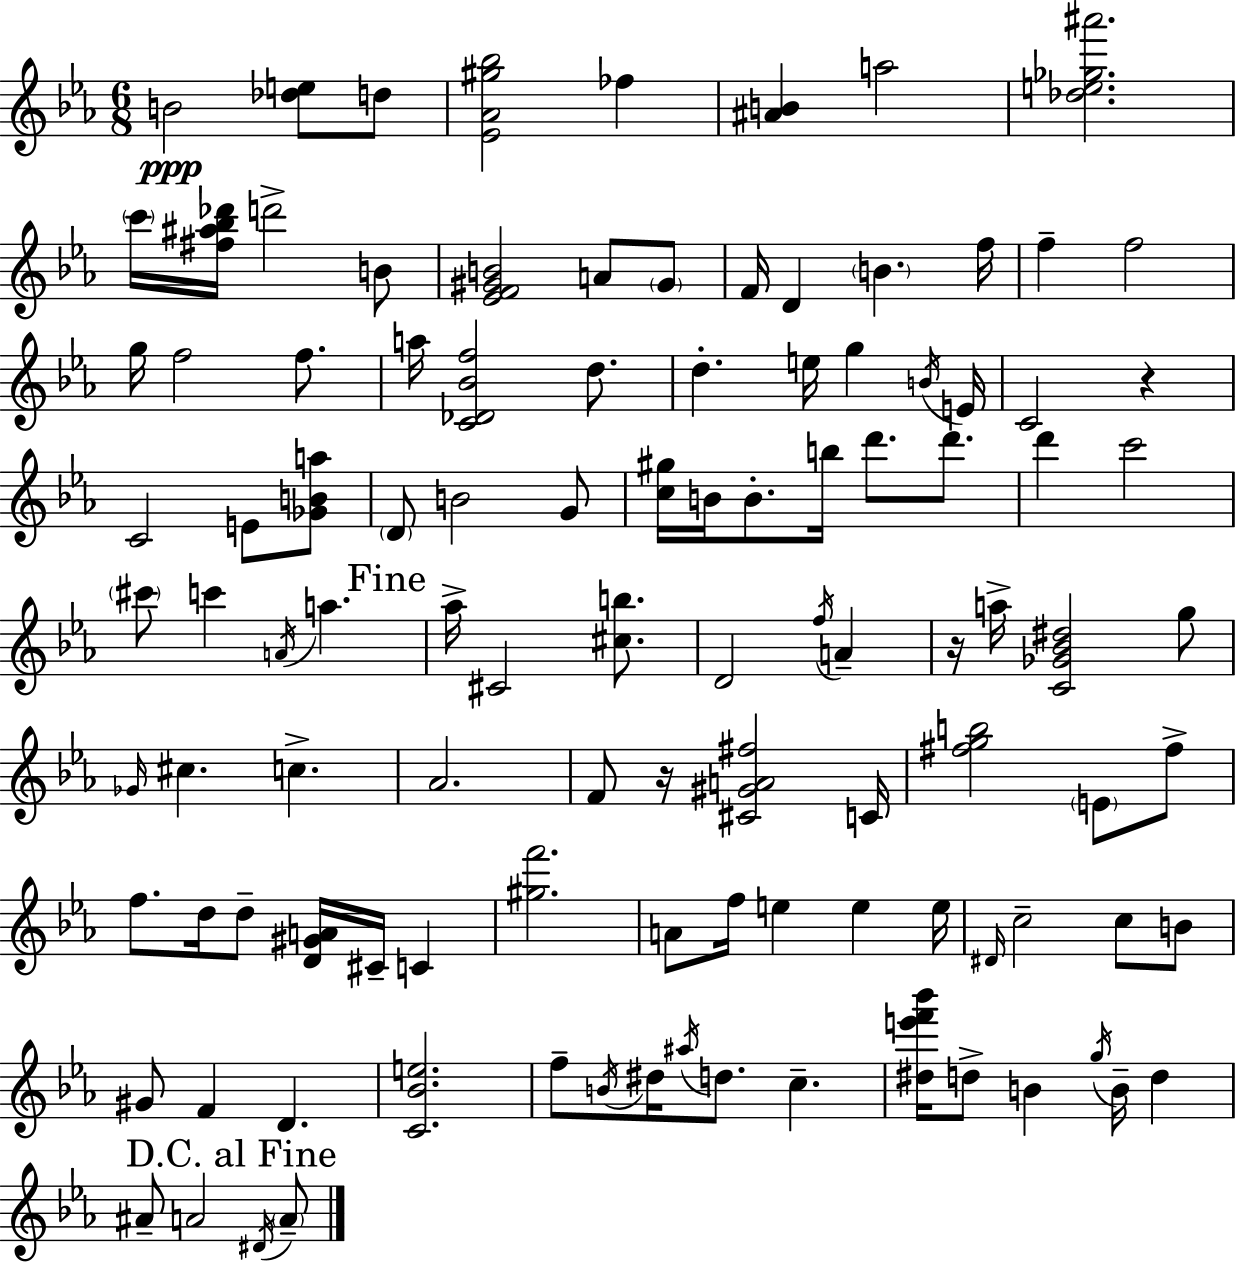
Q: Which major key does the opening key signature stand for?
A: Eb major